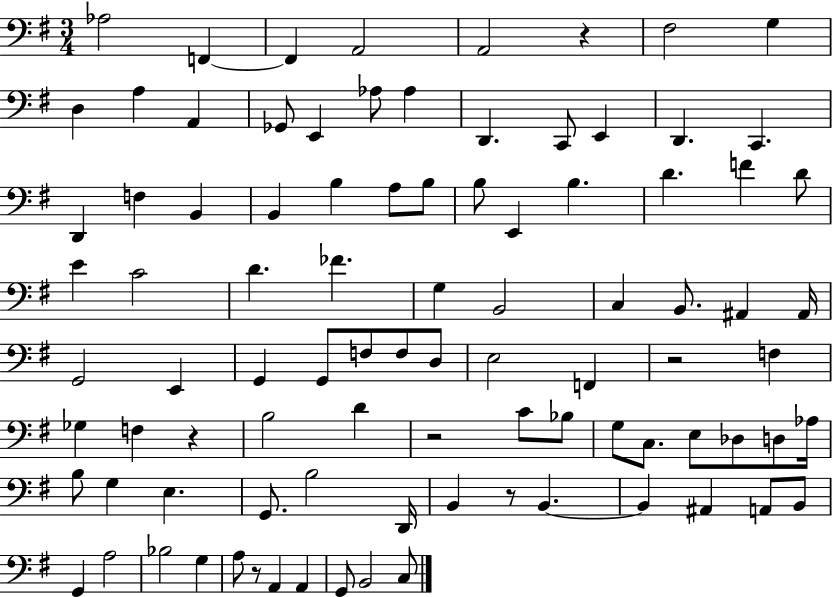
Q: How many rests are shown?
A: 6